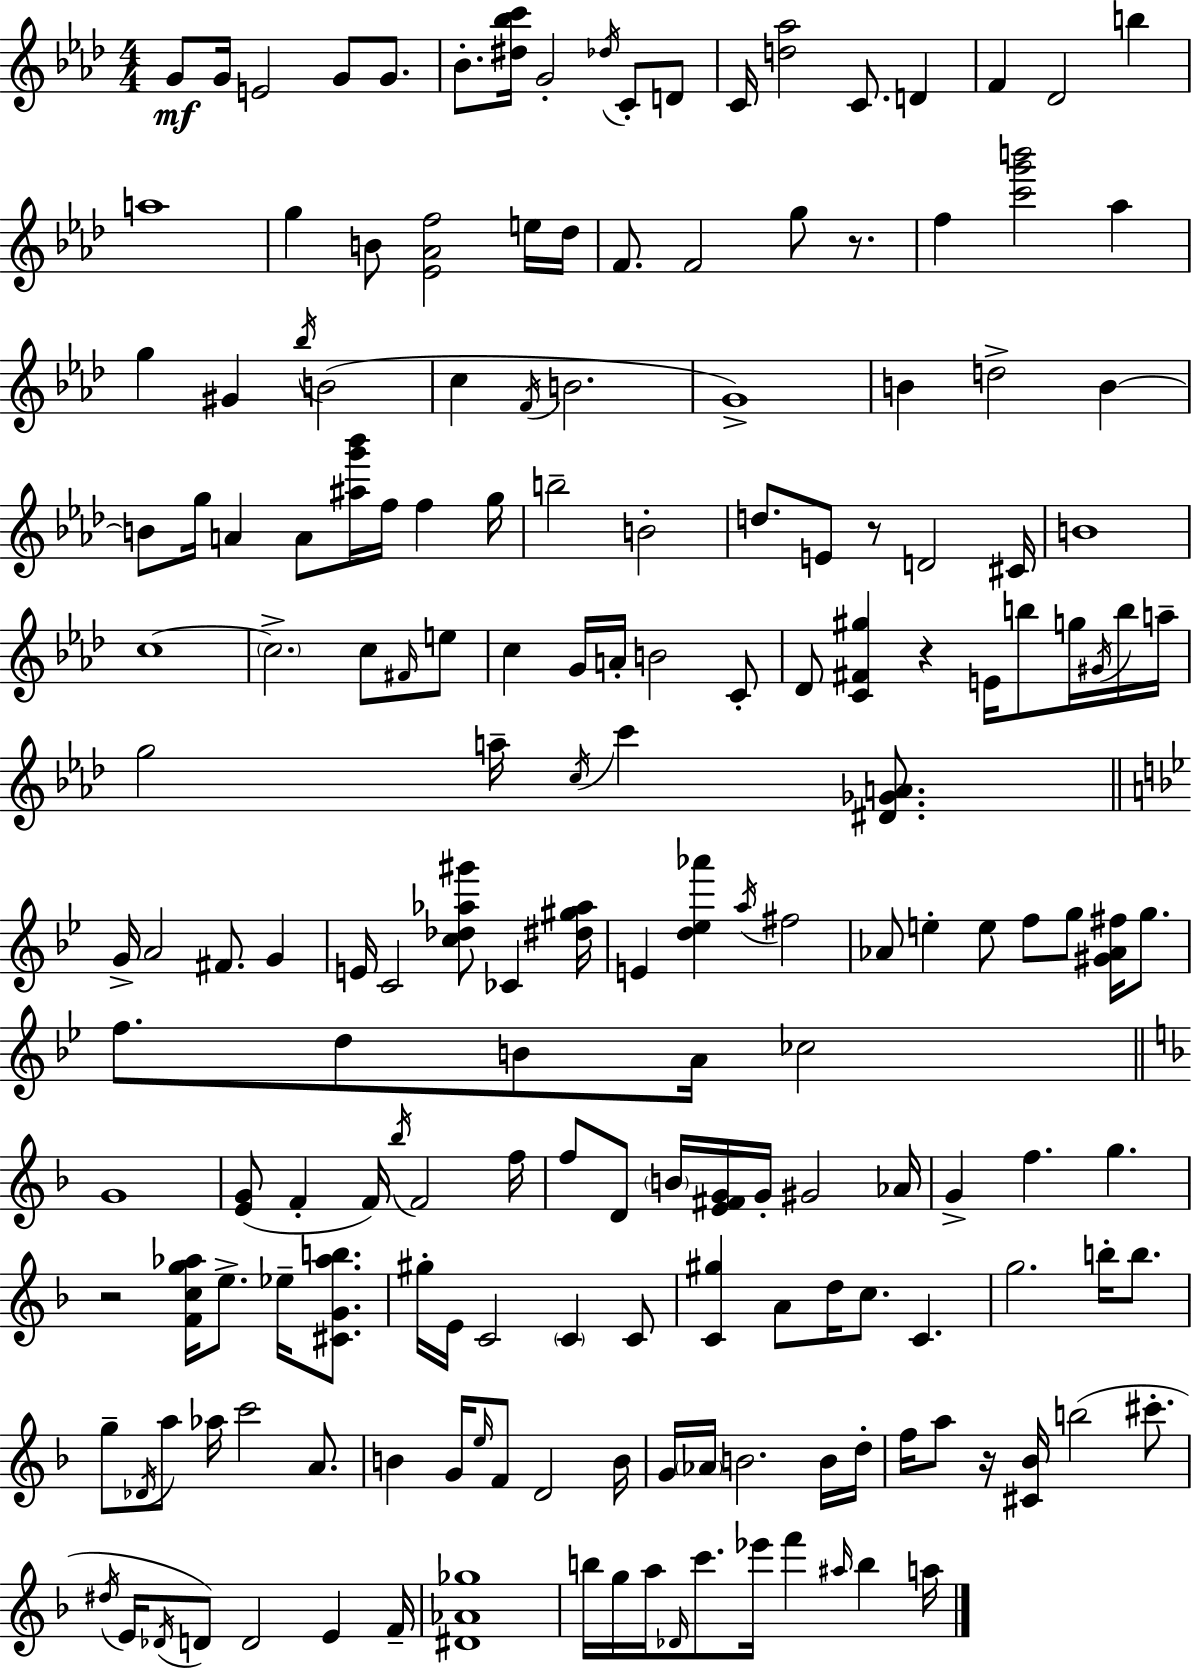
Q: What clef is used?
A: treble